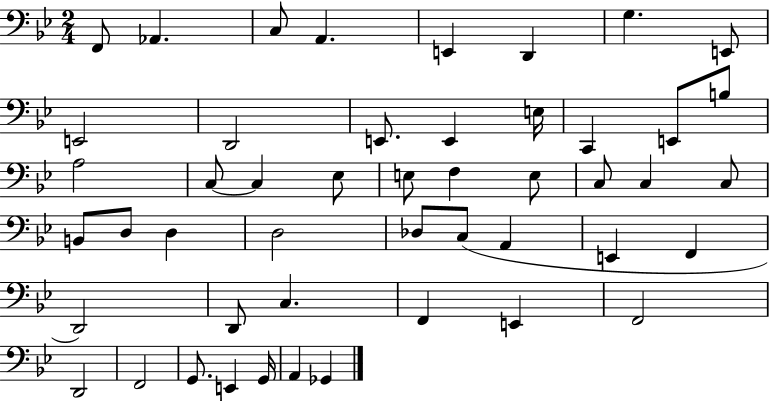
{
  \clef bass
  \numericTimeSignature
  \time 2/4
  \key bes \major
  f,8 aes,4. | c8 a,4. | e,4 d,4 | g4. e,8 | \break e,2 | d,2 | e,8. e,4 e16 | c,4 e,8 b8 | \break a2 | c8~ c4 ees8 | e8 f4 e8 | c8 c4 c8 | \break b,8 d8 d4 | d2 | des8 c8( a,4 | e,4 f,4 | \break d,2) | d,8 c4. | f,4 e,4 | f,2 | \break d,2 | f,2 | g,8. e,4 g,16 | a,4 ges,4 | \break \bar "|."
}